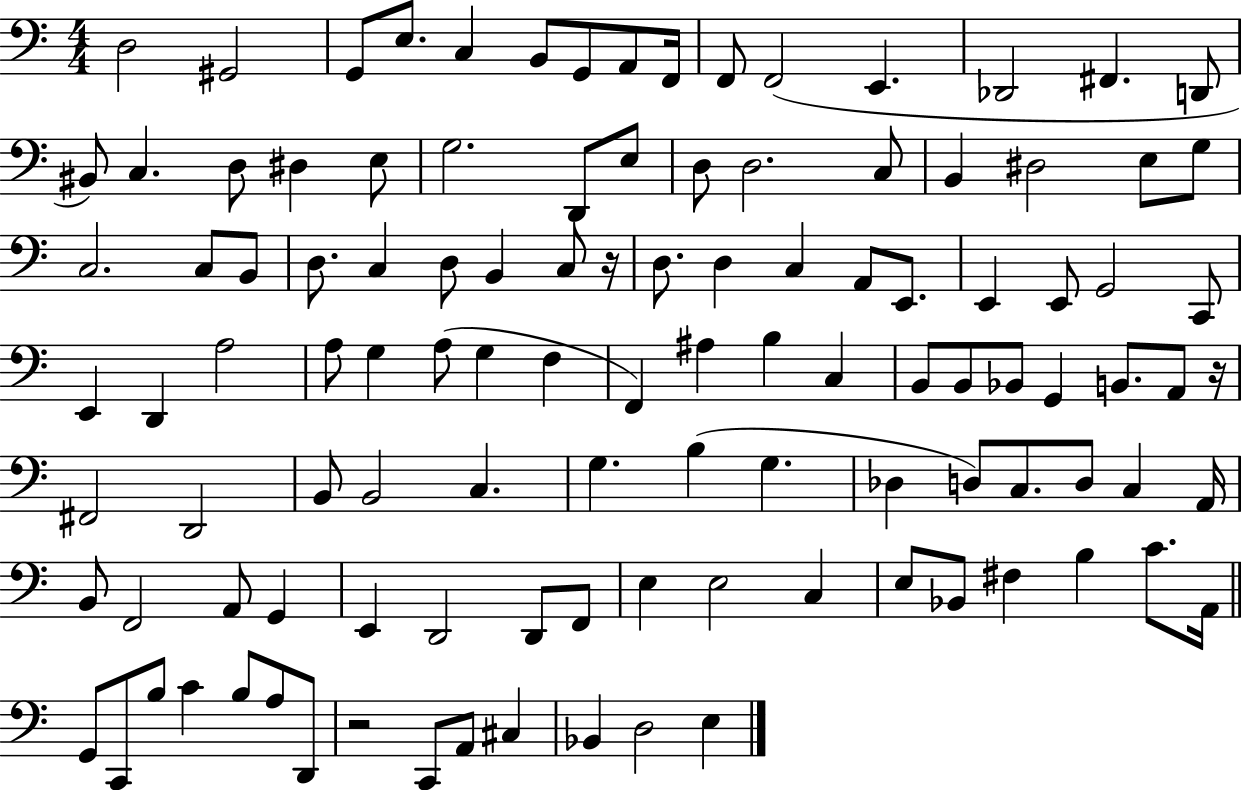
X:1
T:
M:4/4
L:1/8
K:C clef=bass
D,4 ^G,,4 | G,, E,3/2 C,2 B,, G,, A,, F,,/2 | F,, (F,,4 E,,3 | _D,,4 ^F,,3 =D,, |
^B,,) C,3 D, ^D,2 E, | G,6 D,, E, | D, D,6 C, | B,,2 ^D,4 E, G, |
C,6 C, B,, | D,3/2 C,2 D, B,,2 C, z/2 | D,3/2 D,2 C,2 A,, E,,3/2 | E,,2 E,, G,,4 C,, |
E,,2 D,,2 A,4 | A, G,2 (A, G,2 F,2 | F,,2) ^A,2 B,2 C,2 | B,, B,, _B,, G,,2 =B,,3/2 A,, z/2 |
^F,,4 D,,4 | B,, B,,4 C,3 | G,3 (B,2 G,3 | _D,2 =D,) C,3/2 =D, C,2 A,,/2 |
B,, F,,4 A,, G,,2 | E,,2 D,,4 D,, F,, | E,2 E,4 C,2 | E, _B,, ^F,2 =B,2 C3/2 A,,/2 ||
K:C clef=bass
G,, C,, B, C2 B, A, D,, | z4 C,, A,, ^C,2 | _B,,2 D,4 E,2 |]